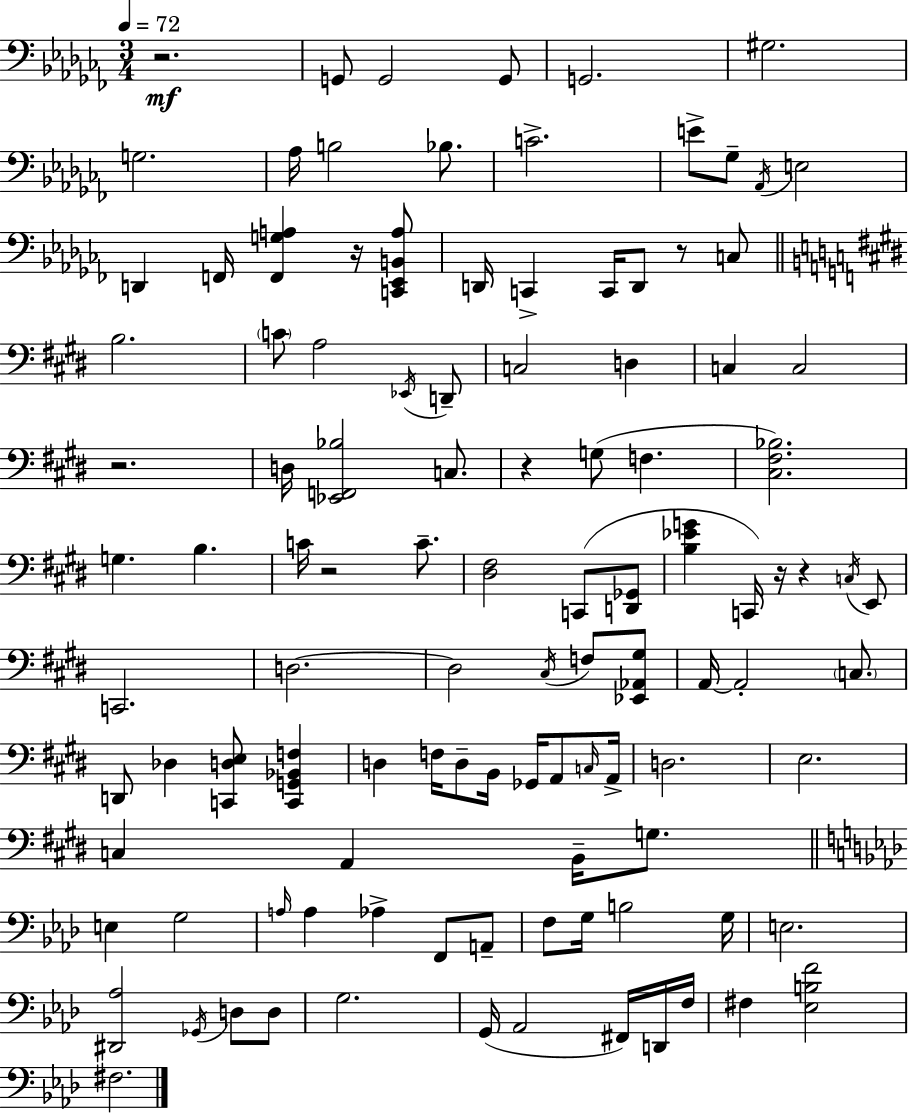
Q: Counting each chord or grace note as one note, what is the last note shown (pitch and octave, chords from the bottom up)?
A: F#3